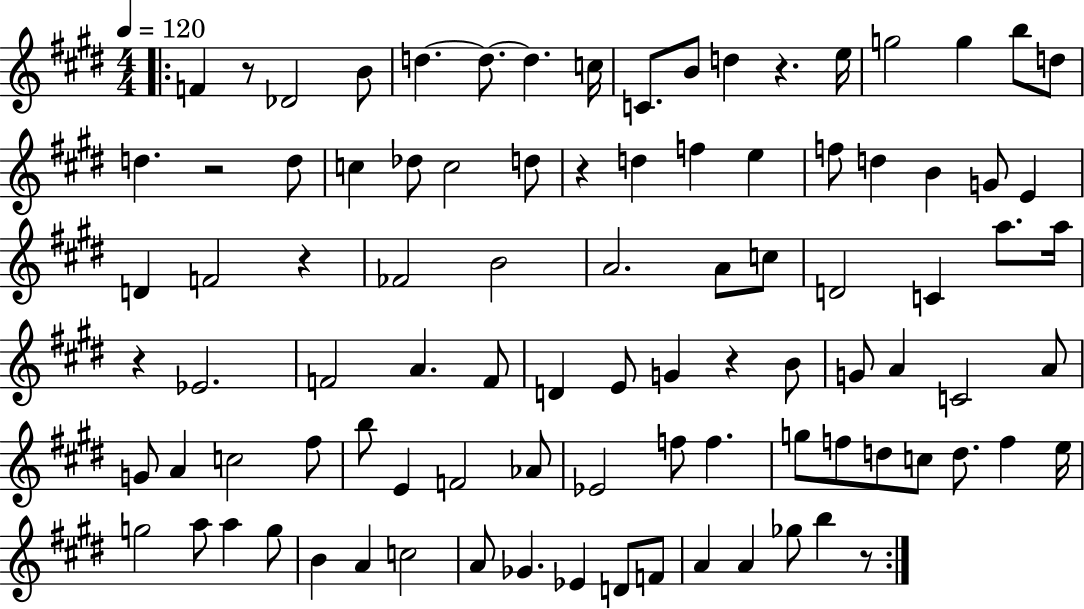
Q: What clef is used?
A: treble